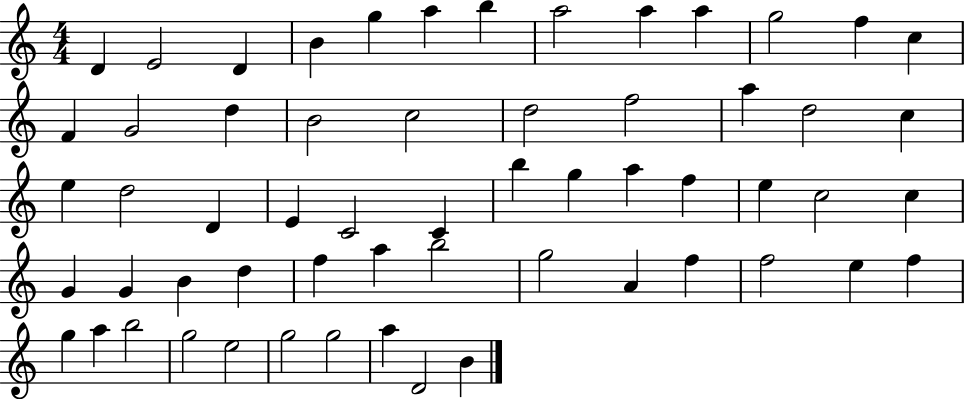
X:1
T:
M:4/4
L:1/8
K:C
D2 E4 D2 | B2 g2 a2 b2 | a4 a2 a2 | g4 f2 c2 |
F2 G4 d2 | B4 c4 | d4 f4 | a2 d4 c2 |
e2 d4 D2 | E2 C4 C2 | b2 g2 a2 f2 | e2 c4 c2 |
G2 G2 B2 d2 | f2 a2 b4 | g4 A2 f2 | f4 e2 f2 |
g2 a2 b4 | g4 e4 | g4 g4 | a2 D4 B2 |]